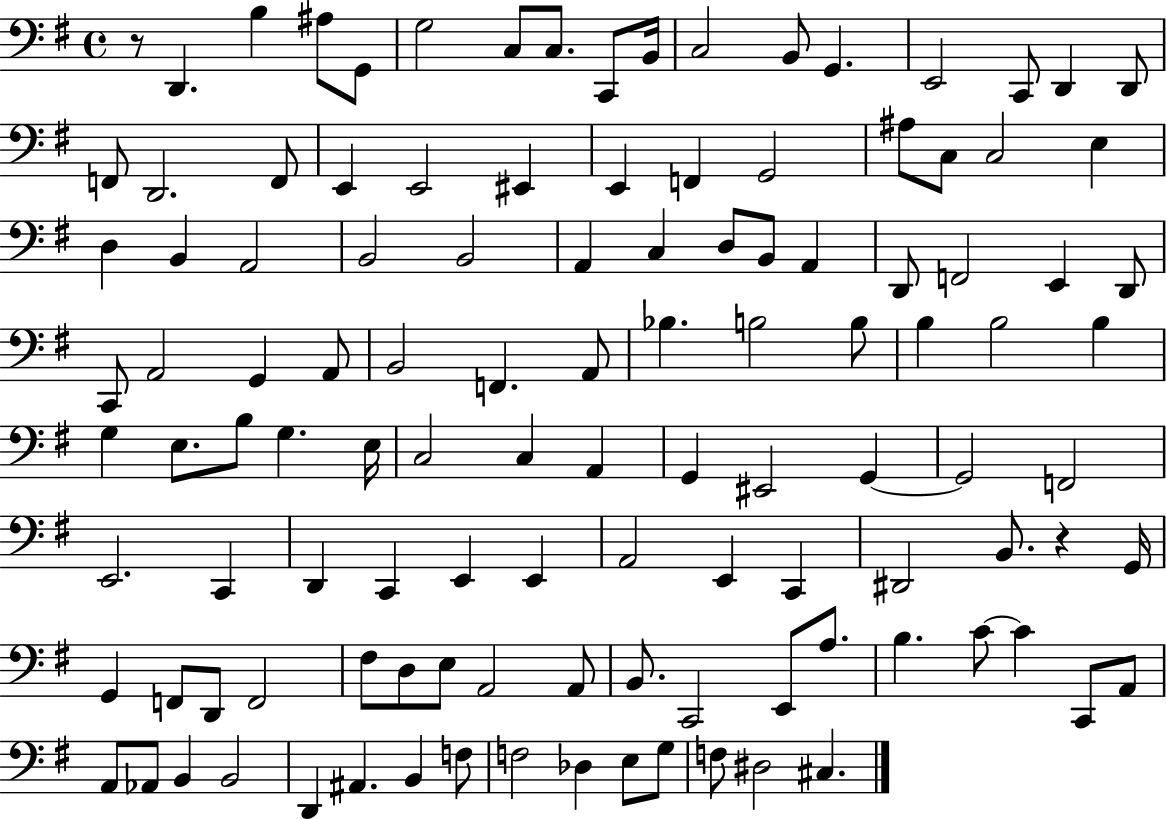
X:1
T:
M:C
L:1/8
K:G clef=bass
z D,,3 B,2 ^A, G,, | G,4 C, C,3/2 C,, B,,/2 | C,4 B,, G,,3 | E,,4 C,, D,,2 D,, |
=F,, D,,6 =F,, | E,,2 E,,4 ^E,,2 | E,,2 =F,,2 G,,4 | ^A, C, C,4 E,2 |
D,2 B,,2 A,,4 | B,,4 B,,4 | A,,2 C,2 D, B,, A,,2 | D,, =F,,4 E,,2 D,, |
C,, A,,4 G,,2 A,, | B,,4 =F,,3 A,, | _B,3 =B,4 =B, | B,2 B,4 B,2 |
G,2 E,3/2 B, G,3 E,/2 | C,4 C,2 A,,2 | G,,2 ^E,,4 G,,2- | G,,4 =F,,4 |
E,,6 C,,2 | D,,2 C,,2 E,,2 E,,2 | A,,4 E,,2 C,,2 | ^D,,4 B,,3/2 z2 G,,/2 |
G,,2 =F,, D,, =F,,4 | F, D, E, A,,4 A,, | B,,3/2 C,,4 E,, A,3/2 | B,3 C- C2 C,, A,, |
A,, _A,, B,,2 B,,4 | D,,2 ^A,,3 B,,2 =F, | =F,4 _D,2 E, G, | =F, ^D,4 ^C,3 |]